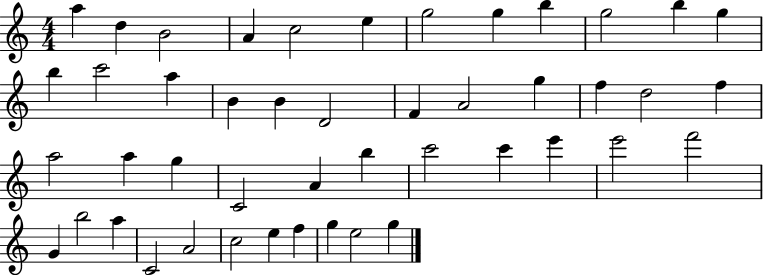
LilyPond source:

{
  \clef treble
  \numericTimeSignature
  \time 4/4
  \key c \major
  a''4 d''4 b'2 | a'4 c''2 e''4 | g''2 g''4 b''4 | g''2 b''4 g''4 | \break b''4 c'''2 a''4 | b'4 b'4 d'2 | f'4 a'2 g''4 | f''4 d''2 f''4 | \break a''2 a''4 g''4 | c'2 a'4 b''4 | c'''2 c'''4 e'''4 | e'''2 f'''2 | \break g'4 b''2 a''4 | c'2 a'2 | c''2 e''4 f''4 | g''4 e''2 g''4 | \break \bar "|."
}